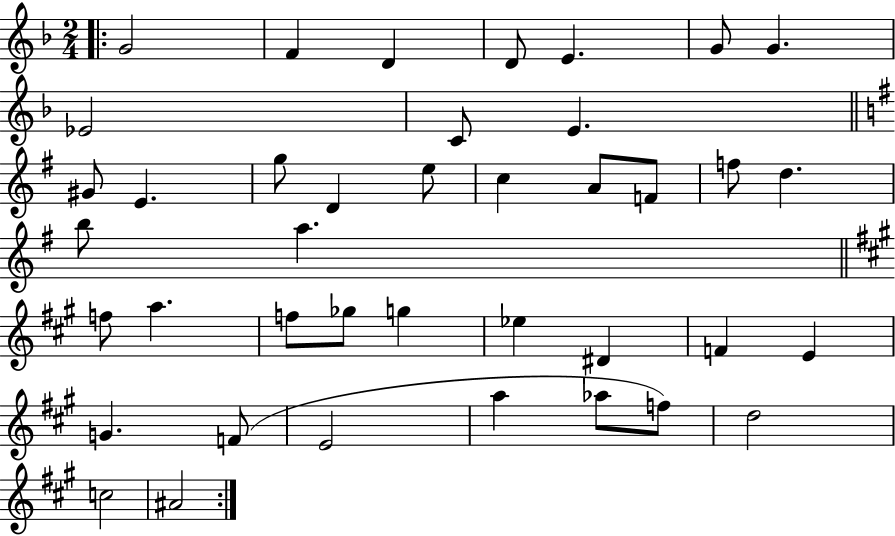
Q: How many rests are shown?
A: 0